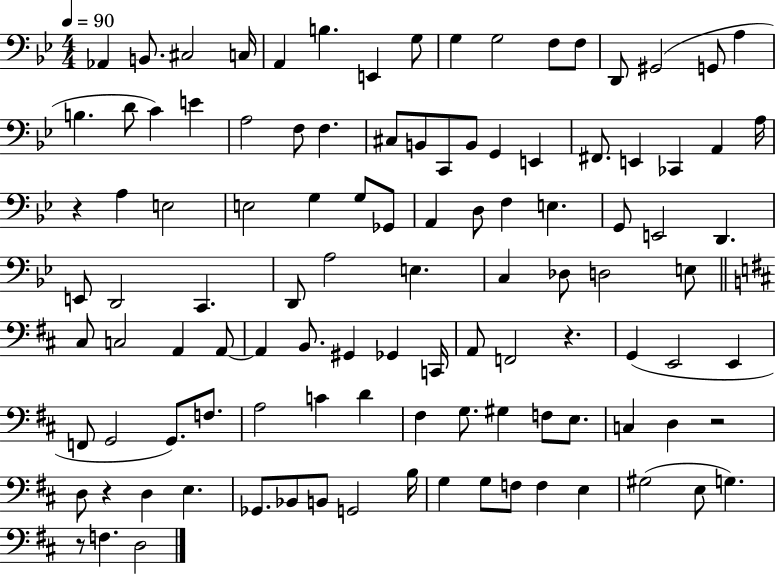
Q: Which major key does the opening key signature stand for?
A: Bb major